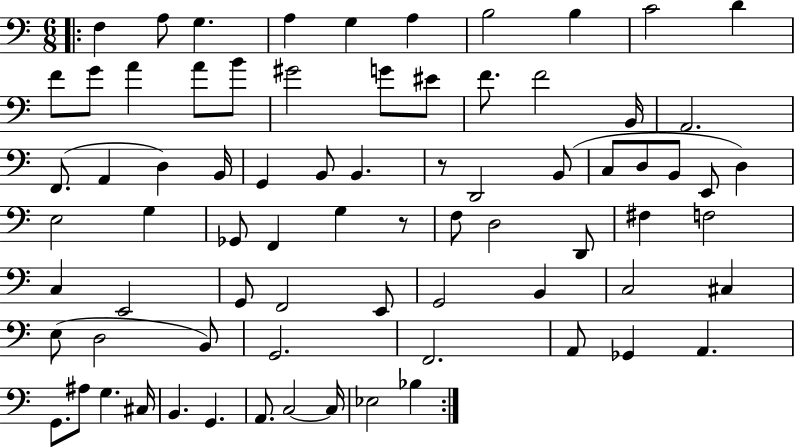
F3/q A3/e G3/q. A3/q G3/q A3/q B3/h B3/q C4/h D4/q F4/e G4/e A4/q A4/e B4/e G#4/h G4/e E#4/e F4/e. F4/h B2/s A2/h. F2/e. A2/q D3/q B2/s G2/q B2/e B2/q. R/e D2/h B2/e C3/e D3/e B2/e E2/e D3/q E3/h G3/q Gb2/e F2/q G3/q R/e F3/e D3/h D2/e F#3/q F3/h C3/q E2/h G2/e F2/h E2/e G2/h B2/q C3/h C#3/q E3/e D3/h B2/e G2/h. F2/h. A2/e Gb2/q A2/q. G2/e. A#3/e G3/q. C#3/s B2/q. G2/q. A2/e. C3/h C3/s Eb3/h Bb3/q